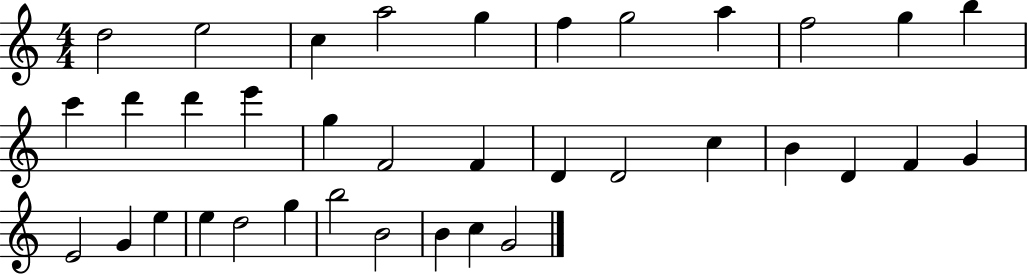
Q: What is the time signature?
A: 4/4